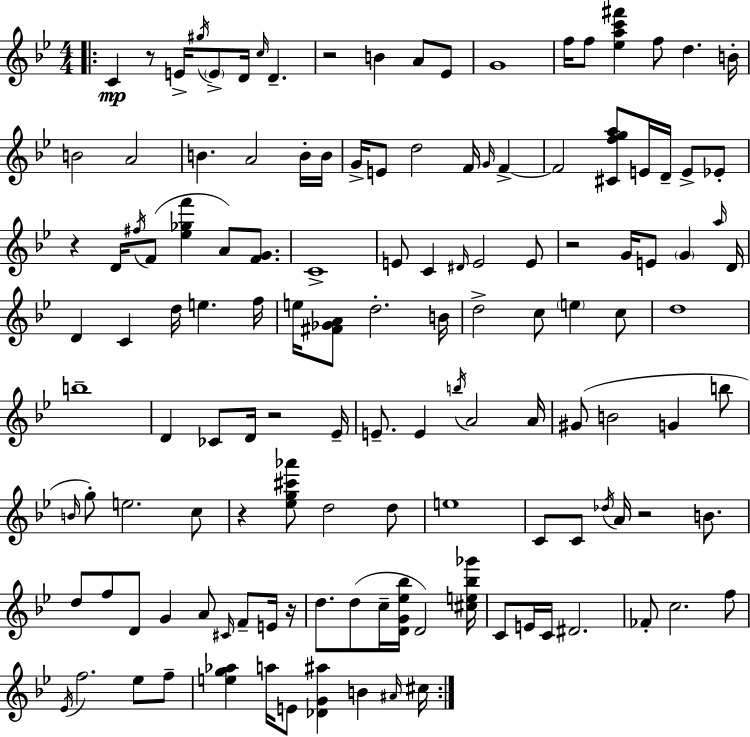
X:1
T:
M:4/4
L:1/8
K:Bb
|: !mp!C2 z !accent!=E/2 {/^g/2} !accent!=E D/2 {c/2} !tenuto!D3 | z4 =B2 A E | G8 | f/2 f [eac'^f']2 =f d3 .=B/2 |
=B4 A4 | =B3 A4 .=B/2 =B/2 | !accent!G/2 =E d4 F/2 {G/2} !accent!F2- | F4 [^Cfga] =E/2 !tenuto!D/2 !accent!=E ._E |
z2 D/2 {/^f/2} (=F [e_g=f']2 A) [=F=G]3/2 | !accent!C8 | =E C2 {^D/2} =E4 =E | z4 G/2 =E G2 {a/2} D/2 |
D2 C2 d/2 =e3 f/2 | =e/2 [^F_GA] .d6 =B/2 | !accent!d4 c =e2 c | d8 |
!tenuto!=b8 | D2 _C D/2 z4 !tenuto!E/2 | !tenuto!=E3/2 =E2 {/=b/2} A4 A/2 | (^G =B4 =G2 =b |
{=B/2} .g) =e6 c | z2 [eg^c'_a'] d4 d | =e8 | C C {/_d/2} A/2 z4 =B3/2 |
d f D G2 A {^C/2} !tenuto!F =E/2 z/2 | d3/2 (d !tenuto!c/2 [DGeb]/2 D4) [^c=eb_g']/2 | C =E/2 C/2 ^D6 | ._F c6 =f |
{/E/2} f6 e !tenuto!f | [=eg_a]2 =a/2 =E [_DG^a]2 =B2 {^A/2} ^c/2 :|